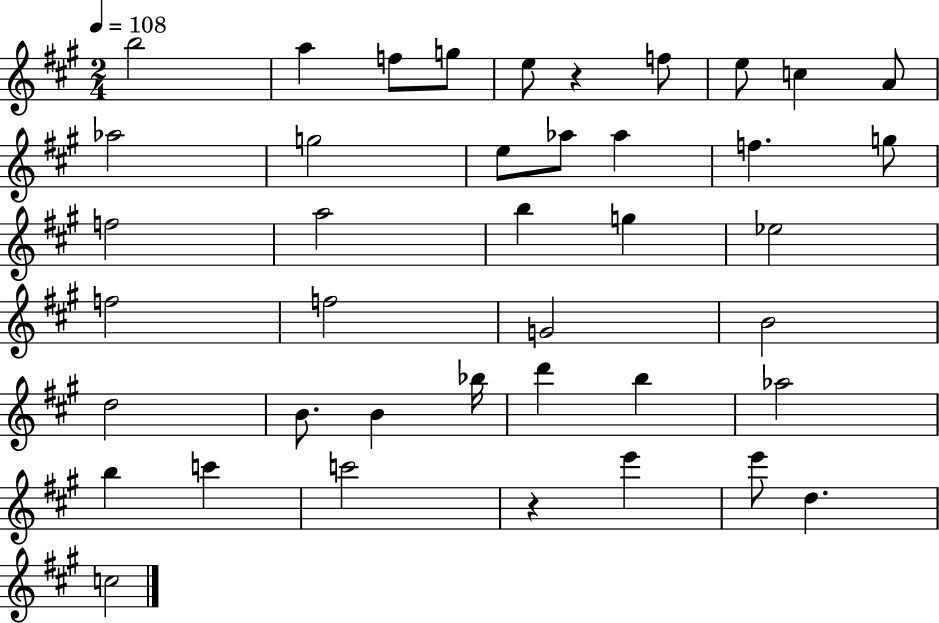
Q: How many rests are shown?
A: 2